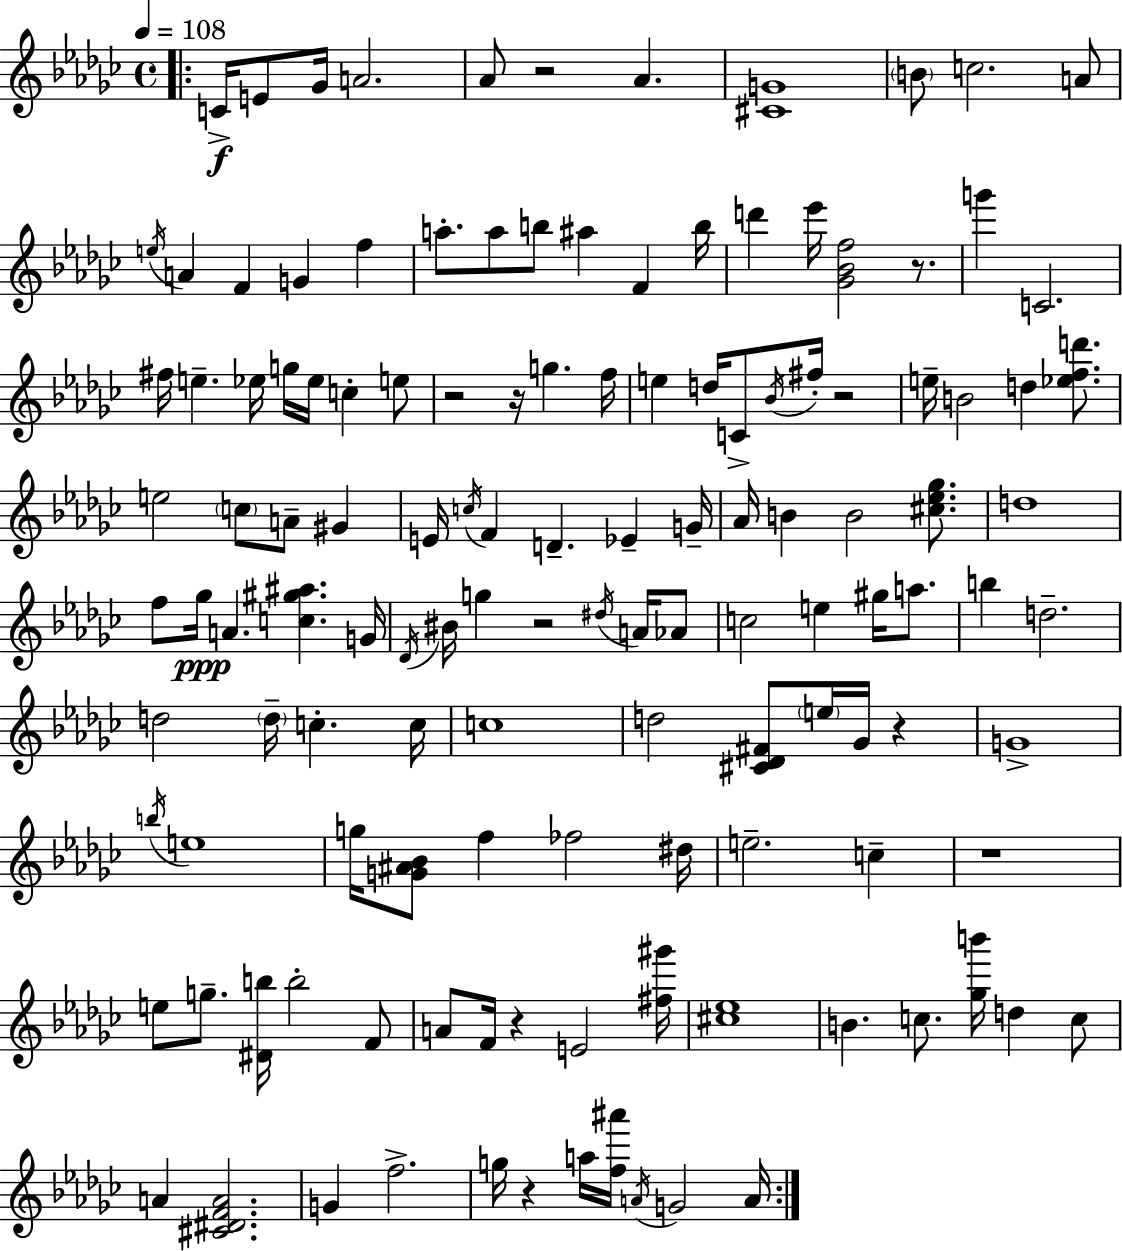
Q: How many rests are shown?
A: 10